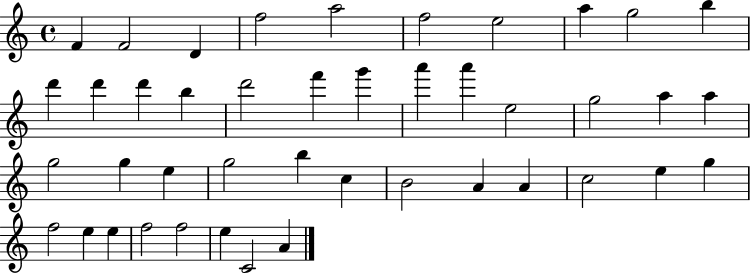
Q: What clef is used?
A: treble